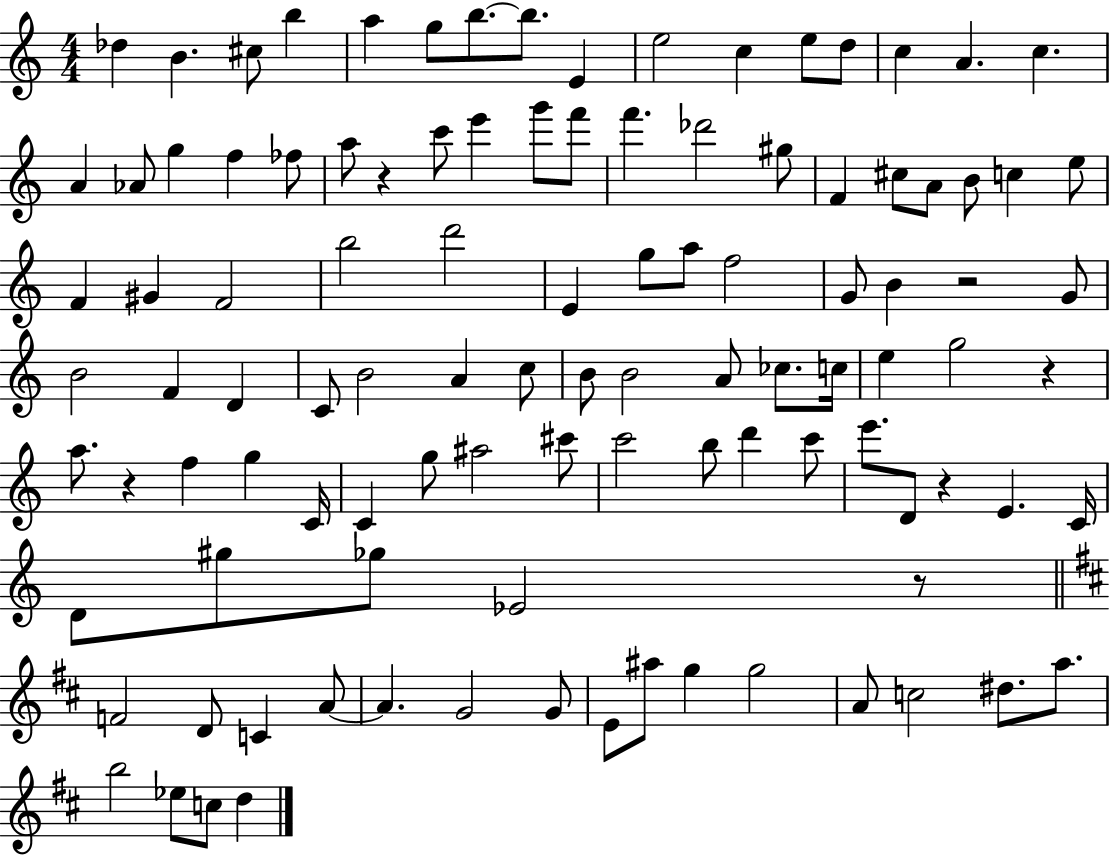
{
  \clef treble
  \numericTimeSignature
  \time 4/4
  \key c \major
  des''4 b'4. cis''8 b''4 | a''4 g''8 b''8.~ b''8. e'4 | e''2 c''4 e''8 d''8 | c''4 a'4. c''4. | \break a'4 aes'8 g''4 f''4 fes''8 | a''8 r4 c'''8 e'''4 g'''8 f'''8 | f'''4. des'''2 gis''8 | f'4 cis''8 a'8 b'8 c''4 e''8 | \break f'4 gis'4 f'2 | b''2 d'''2 | e'4 g''8 a''8 f''2 | g'8 b'4 r2 g'8 | \break b'2 f'4 d'4 | c'8 b'2 a'4 c''8 | b'8 b'2 a'8 ces''8. c''16 | e''4 g''2 r4 | \break a''8. r4 f''4 g''4 c'16 | c'4 g''8 ais''2 cis'''8 | c'''2 b''8 d'''4 c'''8 | e'''8. d'8 r4 e'4. c'16 | \break d'8 gis''8 ges''8 ees'2 r8 | \bar "||" \break \key d \major f'2 d'8 c'4 a'8~ | a'4. g'2 g'8 | e'8 ais''8 g''4 g''2 | a'8 c''2 dis''8. a''8. | \break b''2 ees''8 c''8 d''4 | \bar "|."
}